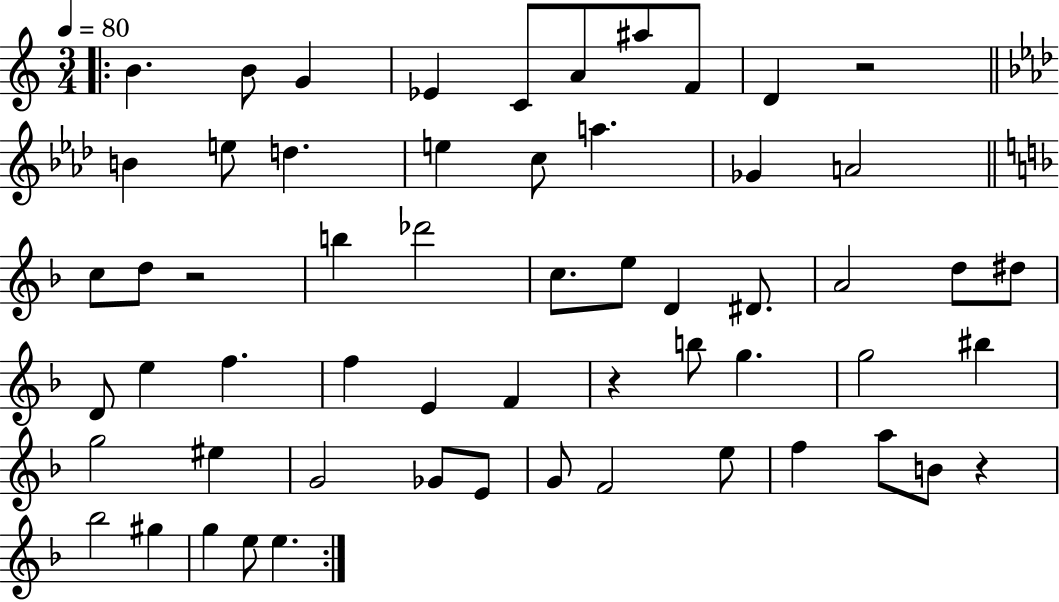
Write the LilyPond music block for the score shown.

{
  \clef treble
  \numericTimeSignature
  \time 3/4
  \key c \major
  \tempo 4 = 80
  \repeat volta 2 { \bar ".|:" b'4. b'8 g'4 | ees'4 c'8 a'8 ais''8 f'8 | d'4 r2 | \bar "||" \break \key f \minor b'4 e''8 d''4. | e''4 c''8 a''4. | ges'4 a'2 | \bar "||" \break \key f \major c''8 d''8 r2 | b''4 des'''2 | c''8. e''8 d'4 dis'8. | a'2 d''8 dis''8 | \break d'8 e''4 f''4. | f''4 e'4 f'4 | r4 b''8 g''4. | g''2 bis''4 | \break g''2 eis''4 | g'2 ges'8 e'8 | g'8 f'2 e''8 | f''4 a''8 b'8 r4 | \break bes''2 gis''4 | g''4 e''8 e''4. | }
}